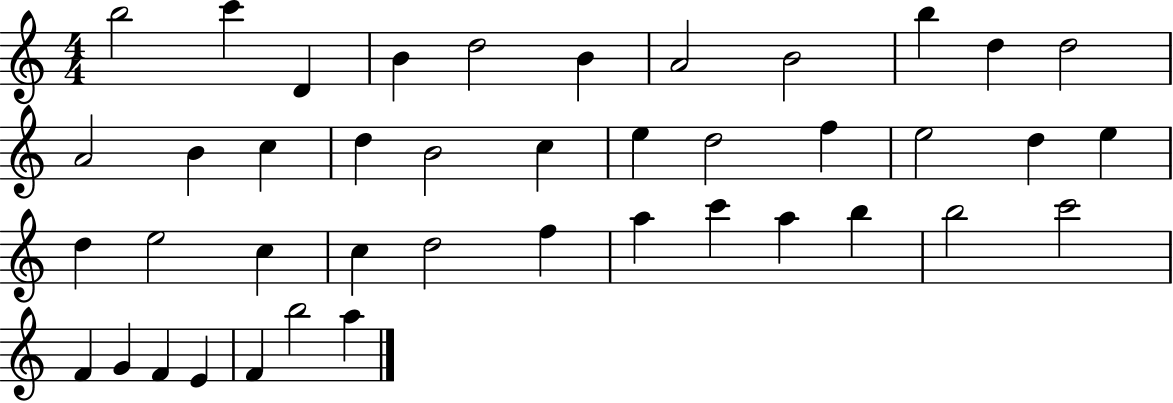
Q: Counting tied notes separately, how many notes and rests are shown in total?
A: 42